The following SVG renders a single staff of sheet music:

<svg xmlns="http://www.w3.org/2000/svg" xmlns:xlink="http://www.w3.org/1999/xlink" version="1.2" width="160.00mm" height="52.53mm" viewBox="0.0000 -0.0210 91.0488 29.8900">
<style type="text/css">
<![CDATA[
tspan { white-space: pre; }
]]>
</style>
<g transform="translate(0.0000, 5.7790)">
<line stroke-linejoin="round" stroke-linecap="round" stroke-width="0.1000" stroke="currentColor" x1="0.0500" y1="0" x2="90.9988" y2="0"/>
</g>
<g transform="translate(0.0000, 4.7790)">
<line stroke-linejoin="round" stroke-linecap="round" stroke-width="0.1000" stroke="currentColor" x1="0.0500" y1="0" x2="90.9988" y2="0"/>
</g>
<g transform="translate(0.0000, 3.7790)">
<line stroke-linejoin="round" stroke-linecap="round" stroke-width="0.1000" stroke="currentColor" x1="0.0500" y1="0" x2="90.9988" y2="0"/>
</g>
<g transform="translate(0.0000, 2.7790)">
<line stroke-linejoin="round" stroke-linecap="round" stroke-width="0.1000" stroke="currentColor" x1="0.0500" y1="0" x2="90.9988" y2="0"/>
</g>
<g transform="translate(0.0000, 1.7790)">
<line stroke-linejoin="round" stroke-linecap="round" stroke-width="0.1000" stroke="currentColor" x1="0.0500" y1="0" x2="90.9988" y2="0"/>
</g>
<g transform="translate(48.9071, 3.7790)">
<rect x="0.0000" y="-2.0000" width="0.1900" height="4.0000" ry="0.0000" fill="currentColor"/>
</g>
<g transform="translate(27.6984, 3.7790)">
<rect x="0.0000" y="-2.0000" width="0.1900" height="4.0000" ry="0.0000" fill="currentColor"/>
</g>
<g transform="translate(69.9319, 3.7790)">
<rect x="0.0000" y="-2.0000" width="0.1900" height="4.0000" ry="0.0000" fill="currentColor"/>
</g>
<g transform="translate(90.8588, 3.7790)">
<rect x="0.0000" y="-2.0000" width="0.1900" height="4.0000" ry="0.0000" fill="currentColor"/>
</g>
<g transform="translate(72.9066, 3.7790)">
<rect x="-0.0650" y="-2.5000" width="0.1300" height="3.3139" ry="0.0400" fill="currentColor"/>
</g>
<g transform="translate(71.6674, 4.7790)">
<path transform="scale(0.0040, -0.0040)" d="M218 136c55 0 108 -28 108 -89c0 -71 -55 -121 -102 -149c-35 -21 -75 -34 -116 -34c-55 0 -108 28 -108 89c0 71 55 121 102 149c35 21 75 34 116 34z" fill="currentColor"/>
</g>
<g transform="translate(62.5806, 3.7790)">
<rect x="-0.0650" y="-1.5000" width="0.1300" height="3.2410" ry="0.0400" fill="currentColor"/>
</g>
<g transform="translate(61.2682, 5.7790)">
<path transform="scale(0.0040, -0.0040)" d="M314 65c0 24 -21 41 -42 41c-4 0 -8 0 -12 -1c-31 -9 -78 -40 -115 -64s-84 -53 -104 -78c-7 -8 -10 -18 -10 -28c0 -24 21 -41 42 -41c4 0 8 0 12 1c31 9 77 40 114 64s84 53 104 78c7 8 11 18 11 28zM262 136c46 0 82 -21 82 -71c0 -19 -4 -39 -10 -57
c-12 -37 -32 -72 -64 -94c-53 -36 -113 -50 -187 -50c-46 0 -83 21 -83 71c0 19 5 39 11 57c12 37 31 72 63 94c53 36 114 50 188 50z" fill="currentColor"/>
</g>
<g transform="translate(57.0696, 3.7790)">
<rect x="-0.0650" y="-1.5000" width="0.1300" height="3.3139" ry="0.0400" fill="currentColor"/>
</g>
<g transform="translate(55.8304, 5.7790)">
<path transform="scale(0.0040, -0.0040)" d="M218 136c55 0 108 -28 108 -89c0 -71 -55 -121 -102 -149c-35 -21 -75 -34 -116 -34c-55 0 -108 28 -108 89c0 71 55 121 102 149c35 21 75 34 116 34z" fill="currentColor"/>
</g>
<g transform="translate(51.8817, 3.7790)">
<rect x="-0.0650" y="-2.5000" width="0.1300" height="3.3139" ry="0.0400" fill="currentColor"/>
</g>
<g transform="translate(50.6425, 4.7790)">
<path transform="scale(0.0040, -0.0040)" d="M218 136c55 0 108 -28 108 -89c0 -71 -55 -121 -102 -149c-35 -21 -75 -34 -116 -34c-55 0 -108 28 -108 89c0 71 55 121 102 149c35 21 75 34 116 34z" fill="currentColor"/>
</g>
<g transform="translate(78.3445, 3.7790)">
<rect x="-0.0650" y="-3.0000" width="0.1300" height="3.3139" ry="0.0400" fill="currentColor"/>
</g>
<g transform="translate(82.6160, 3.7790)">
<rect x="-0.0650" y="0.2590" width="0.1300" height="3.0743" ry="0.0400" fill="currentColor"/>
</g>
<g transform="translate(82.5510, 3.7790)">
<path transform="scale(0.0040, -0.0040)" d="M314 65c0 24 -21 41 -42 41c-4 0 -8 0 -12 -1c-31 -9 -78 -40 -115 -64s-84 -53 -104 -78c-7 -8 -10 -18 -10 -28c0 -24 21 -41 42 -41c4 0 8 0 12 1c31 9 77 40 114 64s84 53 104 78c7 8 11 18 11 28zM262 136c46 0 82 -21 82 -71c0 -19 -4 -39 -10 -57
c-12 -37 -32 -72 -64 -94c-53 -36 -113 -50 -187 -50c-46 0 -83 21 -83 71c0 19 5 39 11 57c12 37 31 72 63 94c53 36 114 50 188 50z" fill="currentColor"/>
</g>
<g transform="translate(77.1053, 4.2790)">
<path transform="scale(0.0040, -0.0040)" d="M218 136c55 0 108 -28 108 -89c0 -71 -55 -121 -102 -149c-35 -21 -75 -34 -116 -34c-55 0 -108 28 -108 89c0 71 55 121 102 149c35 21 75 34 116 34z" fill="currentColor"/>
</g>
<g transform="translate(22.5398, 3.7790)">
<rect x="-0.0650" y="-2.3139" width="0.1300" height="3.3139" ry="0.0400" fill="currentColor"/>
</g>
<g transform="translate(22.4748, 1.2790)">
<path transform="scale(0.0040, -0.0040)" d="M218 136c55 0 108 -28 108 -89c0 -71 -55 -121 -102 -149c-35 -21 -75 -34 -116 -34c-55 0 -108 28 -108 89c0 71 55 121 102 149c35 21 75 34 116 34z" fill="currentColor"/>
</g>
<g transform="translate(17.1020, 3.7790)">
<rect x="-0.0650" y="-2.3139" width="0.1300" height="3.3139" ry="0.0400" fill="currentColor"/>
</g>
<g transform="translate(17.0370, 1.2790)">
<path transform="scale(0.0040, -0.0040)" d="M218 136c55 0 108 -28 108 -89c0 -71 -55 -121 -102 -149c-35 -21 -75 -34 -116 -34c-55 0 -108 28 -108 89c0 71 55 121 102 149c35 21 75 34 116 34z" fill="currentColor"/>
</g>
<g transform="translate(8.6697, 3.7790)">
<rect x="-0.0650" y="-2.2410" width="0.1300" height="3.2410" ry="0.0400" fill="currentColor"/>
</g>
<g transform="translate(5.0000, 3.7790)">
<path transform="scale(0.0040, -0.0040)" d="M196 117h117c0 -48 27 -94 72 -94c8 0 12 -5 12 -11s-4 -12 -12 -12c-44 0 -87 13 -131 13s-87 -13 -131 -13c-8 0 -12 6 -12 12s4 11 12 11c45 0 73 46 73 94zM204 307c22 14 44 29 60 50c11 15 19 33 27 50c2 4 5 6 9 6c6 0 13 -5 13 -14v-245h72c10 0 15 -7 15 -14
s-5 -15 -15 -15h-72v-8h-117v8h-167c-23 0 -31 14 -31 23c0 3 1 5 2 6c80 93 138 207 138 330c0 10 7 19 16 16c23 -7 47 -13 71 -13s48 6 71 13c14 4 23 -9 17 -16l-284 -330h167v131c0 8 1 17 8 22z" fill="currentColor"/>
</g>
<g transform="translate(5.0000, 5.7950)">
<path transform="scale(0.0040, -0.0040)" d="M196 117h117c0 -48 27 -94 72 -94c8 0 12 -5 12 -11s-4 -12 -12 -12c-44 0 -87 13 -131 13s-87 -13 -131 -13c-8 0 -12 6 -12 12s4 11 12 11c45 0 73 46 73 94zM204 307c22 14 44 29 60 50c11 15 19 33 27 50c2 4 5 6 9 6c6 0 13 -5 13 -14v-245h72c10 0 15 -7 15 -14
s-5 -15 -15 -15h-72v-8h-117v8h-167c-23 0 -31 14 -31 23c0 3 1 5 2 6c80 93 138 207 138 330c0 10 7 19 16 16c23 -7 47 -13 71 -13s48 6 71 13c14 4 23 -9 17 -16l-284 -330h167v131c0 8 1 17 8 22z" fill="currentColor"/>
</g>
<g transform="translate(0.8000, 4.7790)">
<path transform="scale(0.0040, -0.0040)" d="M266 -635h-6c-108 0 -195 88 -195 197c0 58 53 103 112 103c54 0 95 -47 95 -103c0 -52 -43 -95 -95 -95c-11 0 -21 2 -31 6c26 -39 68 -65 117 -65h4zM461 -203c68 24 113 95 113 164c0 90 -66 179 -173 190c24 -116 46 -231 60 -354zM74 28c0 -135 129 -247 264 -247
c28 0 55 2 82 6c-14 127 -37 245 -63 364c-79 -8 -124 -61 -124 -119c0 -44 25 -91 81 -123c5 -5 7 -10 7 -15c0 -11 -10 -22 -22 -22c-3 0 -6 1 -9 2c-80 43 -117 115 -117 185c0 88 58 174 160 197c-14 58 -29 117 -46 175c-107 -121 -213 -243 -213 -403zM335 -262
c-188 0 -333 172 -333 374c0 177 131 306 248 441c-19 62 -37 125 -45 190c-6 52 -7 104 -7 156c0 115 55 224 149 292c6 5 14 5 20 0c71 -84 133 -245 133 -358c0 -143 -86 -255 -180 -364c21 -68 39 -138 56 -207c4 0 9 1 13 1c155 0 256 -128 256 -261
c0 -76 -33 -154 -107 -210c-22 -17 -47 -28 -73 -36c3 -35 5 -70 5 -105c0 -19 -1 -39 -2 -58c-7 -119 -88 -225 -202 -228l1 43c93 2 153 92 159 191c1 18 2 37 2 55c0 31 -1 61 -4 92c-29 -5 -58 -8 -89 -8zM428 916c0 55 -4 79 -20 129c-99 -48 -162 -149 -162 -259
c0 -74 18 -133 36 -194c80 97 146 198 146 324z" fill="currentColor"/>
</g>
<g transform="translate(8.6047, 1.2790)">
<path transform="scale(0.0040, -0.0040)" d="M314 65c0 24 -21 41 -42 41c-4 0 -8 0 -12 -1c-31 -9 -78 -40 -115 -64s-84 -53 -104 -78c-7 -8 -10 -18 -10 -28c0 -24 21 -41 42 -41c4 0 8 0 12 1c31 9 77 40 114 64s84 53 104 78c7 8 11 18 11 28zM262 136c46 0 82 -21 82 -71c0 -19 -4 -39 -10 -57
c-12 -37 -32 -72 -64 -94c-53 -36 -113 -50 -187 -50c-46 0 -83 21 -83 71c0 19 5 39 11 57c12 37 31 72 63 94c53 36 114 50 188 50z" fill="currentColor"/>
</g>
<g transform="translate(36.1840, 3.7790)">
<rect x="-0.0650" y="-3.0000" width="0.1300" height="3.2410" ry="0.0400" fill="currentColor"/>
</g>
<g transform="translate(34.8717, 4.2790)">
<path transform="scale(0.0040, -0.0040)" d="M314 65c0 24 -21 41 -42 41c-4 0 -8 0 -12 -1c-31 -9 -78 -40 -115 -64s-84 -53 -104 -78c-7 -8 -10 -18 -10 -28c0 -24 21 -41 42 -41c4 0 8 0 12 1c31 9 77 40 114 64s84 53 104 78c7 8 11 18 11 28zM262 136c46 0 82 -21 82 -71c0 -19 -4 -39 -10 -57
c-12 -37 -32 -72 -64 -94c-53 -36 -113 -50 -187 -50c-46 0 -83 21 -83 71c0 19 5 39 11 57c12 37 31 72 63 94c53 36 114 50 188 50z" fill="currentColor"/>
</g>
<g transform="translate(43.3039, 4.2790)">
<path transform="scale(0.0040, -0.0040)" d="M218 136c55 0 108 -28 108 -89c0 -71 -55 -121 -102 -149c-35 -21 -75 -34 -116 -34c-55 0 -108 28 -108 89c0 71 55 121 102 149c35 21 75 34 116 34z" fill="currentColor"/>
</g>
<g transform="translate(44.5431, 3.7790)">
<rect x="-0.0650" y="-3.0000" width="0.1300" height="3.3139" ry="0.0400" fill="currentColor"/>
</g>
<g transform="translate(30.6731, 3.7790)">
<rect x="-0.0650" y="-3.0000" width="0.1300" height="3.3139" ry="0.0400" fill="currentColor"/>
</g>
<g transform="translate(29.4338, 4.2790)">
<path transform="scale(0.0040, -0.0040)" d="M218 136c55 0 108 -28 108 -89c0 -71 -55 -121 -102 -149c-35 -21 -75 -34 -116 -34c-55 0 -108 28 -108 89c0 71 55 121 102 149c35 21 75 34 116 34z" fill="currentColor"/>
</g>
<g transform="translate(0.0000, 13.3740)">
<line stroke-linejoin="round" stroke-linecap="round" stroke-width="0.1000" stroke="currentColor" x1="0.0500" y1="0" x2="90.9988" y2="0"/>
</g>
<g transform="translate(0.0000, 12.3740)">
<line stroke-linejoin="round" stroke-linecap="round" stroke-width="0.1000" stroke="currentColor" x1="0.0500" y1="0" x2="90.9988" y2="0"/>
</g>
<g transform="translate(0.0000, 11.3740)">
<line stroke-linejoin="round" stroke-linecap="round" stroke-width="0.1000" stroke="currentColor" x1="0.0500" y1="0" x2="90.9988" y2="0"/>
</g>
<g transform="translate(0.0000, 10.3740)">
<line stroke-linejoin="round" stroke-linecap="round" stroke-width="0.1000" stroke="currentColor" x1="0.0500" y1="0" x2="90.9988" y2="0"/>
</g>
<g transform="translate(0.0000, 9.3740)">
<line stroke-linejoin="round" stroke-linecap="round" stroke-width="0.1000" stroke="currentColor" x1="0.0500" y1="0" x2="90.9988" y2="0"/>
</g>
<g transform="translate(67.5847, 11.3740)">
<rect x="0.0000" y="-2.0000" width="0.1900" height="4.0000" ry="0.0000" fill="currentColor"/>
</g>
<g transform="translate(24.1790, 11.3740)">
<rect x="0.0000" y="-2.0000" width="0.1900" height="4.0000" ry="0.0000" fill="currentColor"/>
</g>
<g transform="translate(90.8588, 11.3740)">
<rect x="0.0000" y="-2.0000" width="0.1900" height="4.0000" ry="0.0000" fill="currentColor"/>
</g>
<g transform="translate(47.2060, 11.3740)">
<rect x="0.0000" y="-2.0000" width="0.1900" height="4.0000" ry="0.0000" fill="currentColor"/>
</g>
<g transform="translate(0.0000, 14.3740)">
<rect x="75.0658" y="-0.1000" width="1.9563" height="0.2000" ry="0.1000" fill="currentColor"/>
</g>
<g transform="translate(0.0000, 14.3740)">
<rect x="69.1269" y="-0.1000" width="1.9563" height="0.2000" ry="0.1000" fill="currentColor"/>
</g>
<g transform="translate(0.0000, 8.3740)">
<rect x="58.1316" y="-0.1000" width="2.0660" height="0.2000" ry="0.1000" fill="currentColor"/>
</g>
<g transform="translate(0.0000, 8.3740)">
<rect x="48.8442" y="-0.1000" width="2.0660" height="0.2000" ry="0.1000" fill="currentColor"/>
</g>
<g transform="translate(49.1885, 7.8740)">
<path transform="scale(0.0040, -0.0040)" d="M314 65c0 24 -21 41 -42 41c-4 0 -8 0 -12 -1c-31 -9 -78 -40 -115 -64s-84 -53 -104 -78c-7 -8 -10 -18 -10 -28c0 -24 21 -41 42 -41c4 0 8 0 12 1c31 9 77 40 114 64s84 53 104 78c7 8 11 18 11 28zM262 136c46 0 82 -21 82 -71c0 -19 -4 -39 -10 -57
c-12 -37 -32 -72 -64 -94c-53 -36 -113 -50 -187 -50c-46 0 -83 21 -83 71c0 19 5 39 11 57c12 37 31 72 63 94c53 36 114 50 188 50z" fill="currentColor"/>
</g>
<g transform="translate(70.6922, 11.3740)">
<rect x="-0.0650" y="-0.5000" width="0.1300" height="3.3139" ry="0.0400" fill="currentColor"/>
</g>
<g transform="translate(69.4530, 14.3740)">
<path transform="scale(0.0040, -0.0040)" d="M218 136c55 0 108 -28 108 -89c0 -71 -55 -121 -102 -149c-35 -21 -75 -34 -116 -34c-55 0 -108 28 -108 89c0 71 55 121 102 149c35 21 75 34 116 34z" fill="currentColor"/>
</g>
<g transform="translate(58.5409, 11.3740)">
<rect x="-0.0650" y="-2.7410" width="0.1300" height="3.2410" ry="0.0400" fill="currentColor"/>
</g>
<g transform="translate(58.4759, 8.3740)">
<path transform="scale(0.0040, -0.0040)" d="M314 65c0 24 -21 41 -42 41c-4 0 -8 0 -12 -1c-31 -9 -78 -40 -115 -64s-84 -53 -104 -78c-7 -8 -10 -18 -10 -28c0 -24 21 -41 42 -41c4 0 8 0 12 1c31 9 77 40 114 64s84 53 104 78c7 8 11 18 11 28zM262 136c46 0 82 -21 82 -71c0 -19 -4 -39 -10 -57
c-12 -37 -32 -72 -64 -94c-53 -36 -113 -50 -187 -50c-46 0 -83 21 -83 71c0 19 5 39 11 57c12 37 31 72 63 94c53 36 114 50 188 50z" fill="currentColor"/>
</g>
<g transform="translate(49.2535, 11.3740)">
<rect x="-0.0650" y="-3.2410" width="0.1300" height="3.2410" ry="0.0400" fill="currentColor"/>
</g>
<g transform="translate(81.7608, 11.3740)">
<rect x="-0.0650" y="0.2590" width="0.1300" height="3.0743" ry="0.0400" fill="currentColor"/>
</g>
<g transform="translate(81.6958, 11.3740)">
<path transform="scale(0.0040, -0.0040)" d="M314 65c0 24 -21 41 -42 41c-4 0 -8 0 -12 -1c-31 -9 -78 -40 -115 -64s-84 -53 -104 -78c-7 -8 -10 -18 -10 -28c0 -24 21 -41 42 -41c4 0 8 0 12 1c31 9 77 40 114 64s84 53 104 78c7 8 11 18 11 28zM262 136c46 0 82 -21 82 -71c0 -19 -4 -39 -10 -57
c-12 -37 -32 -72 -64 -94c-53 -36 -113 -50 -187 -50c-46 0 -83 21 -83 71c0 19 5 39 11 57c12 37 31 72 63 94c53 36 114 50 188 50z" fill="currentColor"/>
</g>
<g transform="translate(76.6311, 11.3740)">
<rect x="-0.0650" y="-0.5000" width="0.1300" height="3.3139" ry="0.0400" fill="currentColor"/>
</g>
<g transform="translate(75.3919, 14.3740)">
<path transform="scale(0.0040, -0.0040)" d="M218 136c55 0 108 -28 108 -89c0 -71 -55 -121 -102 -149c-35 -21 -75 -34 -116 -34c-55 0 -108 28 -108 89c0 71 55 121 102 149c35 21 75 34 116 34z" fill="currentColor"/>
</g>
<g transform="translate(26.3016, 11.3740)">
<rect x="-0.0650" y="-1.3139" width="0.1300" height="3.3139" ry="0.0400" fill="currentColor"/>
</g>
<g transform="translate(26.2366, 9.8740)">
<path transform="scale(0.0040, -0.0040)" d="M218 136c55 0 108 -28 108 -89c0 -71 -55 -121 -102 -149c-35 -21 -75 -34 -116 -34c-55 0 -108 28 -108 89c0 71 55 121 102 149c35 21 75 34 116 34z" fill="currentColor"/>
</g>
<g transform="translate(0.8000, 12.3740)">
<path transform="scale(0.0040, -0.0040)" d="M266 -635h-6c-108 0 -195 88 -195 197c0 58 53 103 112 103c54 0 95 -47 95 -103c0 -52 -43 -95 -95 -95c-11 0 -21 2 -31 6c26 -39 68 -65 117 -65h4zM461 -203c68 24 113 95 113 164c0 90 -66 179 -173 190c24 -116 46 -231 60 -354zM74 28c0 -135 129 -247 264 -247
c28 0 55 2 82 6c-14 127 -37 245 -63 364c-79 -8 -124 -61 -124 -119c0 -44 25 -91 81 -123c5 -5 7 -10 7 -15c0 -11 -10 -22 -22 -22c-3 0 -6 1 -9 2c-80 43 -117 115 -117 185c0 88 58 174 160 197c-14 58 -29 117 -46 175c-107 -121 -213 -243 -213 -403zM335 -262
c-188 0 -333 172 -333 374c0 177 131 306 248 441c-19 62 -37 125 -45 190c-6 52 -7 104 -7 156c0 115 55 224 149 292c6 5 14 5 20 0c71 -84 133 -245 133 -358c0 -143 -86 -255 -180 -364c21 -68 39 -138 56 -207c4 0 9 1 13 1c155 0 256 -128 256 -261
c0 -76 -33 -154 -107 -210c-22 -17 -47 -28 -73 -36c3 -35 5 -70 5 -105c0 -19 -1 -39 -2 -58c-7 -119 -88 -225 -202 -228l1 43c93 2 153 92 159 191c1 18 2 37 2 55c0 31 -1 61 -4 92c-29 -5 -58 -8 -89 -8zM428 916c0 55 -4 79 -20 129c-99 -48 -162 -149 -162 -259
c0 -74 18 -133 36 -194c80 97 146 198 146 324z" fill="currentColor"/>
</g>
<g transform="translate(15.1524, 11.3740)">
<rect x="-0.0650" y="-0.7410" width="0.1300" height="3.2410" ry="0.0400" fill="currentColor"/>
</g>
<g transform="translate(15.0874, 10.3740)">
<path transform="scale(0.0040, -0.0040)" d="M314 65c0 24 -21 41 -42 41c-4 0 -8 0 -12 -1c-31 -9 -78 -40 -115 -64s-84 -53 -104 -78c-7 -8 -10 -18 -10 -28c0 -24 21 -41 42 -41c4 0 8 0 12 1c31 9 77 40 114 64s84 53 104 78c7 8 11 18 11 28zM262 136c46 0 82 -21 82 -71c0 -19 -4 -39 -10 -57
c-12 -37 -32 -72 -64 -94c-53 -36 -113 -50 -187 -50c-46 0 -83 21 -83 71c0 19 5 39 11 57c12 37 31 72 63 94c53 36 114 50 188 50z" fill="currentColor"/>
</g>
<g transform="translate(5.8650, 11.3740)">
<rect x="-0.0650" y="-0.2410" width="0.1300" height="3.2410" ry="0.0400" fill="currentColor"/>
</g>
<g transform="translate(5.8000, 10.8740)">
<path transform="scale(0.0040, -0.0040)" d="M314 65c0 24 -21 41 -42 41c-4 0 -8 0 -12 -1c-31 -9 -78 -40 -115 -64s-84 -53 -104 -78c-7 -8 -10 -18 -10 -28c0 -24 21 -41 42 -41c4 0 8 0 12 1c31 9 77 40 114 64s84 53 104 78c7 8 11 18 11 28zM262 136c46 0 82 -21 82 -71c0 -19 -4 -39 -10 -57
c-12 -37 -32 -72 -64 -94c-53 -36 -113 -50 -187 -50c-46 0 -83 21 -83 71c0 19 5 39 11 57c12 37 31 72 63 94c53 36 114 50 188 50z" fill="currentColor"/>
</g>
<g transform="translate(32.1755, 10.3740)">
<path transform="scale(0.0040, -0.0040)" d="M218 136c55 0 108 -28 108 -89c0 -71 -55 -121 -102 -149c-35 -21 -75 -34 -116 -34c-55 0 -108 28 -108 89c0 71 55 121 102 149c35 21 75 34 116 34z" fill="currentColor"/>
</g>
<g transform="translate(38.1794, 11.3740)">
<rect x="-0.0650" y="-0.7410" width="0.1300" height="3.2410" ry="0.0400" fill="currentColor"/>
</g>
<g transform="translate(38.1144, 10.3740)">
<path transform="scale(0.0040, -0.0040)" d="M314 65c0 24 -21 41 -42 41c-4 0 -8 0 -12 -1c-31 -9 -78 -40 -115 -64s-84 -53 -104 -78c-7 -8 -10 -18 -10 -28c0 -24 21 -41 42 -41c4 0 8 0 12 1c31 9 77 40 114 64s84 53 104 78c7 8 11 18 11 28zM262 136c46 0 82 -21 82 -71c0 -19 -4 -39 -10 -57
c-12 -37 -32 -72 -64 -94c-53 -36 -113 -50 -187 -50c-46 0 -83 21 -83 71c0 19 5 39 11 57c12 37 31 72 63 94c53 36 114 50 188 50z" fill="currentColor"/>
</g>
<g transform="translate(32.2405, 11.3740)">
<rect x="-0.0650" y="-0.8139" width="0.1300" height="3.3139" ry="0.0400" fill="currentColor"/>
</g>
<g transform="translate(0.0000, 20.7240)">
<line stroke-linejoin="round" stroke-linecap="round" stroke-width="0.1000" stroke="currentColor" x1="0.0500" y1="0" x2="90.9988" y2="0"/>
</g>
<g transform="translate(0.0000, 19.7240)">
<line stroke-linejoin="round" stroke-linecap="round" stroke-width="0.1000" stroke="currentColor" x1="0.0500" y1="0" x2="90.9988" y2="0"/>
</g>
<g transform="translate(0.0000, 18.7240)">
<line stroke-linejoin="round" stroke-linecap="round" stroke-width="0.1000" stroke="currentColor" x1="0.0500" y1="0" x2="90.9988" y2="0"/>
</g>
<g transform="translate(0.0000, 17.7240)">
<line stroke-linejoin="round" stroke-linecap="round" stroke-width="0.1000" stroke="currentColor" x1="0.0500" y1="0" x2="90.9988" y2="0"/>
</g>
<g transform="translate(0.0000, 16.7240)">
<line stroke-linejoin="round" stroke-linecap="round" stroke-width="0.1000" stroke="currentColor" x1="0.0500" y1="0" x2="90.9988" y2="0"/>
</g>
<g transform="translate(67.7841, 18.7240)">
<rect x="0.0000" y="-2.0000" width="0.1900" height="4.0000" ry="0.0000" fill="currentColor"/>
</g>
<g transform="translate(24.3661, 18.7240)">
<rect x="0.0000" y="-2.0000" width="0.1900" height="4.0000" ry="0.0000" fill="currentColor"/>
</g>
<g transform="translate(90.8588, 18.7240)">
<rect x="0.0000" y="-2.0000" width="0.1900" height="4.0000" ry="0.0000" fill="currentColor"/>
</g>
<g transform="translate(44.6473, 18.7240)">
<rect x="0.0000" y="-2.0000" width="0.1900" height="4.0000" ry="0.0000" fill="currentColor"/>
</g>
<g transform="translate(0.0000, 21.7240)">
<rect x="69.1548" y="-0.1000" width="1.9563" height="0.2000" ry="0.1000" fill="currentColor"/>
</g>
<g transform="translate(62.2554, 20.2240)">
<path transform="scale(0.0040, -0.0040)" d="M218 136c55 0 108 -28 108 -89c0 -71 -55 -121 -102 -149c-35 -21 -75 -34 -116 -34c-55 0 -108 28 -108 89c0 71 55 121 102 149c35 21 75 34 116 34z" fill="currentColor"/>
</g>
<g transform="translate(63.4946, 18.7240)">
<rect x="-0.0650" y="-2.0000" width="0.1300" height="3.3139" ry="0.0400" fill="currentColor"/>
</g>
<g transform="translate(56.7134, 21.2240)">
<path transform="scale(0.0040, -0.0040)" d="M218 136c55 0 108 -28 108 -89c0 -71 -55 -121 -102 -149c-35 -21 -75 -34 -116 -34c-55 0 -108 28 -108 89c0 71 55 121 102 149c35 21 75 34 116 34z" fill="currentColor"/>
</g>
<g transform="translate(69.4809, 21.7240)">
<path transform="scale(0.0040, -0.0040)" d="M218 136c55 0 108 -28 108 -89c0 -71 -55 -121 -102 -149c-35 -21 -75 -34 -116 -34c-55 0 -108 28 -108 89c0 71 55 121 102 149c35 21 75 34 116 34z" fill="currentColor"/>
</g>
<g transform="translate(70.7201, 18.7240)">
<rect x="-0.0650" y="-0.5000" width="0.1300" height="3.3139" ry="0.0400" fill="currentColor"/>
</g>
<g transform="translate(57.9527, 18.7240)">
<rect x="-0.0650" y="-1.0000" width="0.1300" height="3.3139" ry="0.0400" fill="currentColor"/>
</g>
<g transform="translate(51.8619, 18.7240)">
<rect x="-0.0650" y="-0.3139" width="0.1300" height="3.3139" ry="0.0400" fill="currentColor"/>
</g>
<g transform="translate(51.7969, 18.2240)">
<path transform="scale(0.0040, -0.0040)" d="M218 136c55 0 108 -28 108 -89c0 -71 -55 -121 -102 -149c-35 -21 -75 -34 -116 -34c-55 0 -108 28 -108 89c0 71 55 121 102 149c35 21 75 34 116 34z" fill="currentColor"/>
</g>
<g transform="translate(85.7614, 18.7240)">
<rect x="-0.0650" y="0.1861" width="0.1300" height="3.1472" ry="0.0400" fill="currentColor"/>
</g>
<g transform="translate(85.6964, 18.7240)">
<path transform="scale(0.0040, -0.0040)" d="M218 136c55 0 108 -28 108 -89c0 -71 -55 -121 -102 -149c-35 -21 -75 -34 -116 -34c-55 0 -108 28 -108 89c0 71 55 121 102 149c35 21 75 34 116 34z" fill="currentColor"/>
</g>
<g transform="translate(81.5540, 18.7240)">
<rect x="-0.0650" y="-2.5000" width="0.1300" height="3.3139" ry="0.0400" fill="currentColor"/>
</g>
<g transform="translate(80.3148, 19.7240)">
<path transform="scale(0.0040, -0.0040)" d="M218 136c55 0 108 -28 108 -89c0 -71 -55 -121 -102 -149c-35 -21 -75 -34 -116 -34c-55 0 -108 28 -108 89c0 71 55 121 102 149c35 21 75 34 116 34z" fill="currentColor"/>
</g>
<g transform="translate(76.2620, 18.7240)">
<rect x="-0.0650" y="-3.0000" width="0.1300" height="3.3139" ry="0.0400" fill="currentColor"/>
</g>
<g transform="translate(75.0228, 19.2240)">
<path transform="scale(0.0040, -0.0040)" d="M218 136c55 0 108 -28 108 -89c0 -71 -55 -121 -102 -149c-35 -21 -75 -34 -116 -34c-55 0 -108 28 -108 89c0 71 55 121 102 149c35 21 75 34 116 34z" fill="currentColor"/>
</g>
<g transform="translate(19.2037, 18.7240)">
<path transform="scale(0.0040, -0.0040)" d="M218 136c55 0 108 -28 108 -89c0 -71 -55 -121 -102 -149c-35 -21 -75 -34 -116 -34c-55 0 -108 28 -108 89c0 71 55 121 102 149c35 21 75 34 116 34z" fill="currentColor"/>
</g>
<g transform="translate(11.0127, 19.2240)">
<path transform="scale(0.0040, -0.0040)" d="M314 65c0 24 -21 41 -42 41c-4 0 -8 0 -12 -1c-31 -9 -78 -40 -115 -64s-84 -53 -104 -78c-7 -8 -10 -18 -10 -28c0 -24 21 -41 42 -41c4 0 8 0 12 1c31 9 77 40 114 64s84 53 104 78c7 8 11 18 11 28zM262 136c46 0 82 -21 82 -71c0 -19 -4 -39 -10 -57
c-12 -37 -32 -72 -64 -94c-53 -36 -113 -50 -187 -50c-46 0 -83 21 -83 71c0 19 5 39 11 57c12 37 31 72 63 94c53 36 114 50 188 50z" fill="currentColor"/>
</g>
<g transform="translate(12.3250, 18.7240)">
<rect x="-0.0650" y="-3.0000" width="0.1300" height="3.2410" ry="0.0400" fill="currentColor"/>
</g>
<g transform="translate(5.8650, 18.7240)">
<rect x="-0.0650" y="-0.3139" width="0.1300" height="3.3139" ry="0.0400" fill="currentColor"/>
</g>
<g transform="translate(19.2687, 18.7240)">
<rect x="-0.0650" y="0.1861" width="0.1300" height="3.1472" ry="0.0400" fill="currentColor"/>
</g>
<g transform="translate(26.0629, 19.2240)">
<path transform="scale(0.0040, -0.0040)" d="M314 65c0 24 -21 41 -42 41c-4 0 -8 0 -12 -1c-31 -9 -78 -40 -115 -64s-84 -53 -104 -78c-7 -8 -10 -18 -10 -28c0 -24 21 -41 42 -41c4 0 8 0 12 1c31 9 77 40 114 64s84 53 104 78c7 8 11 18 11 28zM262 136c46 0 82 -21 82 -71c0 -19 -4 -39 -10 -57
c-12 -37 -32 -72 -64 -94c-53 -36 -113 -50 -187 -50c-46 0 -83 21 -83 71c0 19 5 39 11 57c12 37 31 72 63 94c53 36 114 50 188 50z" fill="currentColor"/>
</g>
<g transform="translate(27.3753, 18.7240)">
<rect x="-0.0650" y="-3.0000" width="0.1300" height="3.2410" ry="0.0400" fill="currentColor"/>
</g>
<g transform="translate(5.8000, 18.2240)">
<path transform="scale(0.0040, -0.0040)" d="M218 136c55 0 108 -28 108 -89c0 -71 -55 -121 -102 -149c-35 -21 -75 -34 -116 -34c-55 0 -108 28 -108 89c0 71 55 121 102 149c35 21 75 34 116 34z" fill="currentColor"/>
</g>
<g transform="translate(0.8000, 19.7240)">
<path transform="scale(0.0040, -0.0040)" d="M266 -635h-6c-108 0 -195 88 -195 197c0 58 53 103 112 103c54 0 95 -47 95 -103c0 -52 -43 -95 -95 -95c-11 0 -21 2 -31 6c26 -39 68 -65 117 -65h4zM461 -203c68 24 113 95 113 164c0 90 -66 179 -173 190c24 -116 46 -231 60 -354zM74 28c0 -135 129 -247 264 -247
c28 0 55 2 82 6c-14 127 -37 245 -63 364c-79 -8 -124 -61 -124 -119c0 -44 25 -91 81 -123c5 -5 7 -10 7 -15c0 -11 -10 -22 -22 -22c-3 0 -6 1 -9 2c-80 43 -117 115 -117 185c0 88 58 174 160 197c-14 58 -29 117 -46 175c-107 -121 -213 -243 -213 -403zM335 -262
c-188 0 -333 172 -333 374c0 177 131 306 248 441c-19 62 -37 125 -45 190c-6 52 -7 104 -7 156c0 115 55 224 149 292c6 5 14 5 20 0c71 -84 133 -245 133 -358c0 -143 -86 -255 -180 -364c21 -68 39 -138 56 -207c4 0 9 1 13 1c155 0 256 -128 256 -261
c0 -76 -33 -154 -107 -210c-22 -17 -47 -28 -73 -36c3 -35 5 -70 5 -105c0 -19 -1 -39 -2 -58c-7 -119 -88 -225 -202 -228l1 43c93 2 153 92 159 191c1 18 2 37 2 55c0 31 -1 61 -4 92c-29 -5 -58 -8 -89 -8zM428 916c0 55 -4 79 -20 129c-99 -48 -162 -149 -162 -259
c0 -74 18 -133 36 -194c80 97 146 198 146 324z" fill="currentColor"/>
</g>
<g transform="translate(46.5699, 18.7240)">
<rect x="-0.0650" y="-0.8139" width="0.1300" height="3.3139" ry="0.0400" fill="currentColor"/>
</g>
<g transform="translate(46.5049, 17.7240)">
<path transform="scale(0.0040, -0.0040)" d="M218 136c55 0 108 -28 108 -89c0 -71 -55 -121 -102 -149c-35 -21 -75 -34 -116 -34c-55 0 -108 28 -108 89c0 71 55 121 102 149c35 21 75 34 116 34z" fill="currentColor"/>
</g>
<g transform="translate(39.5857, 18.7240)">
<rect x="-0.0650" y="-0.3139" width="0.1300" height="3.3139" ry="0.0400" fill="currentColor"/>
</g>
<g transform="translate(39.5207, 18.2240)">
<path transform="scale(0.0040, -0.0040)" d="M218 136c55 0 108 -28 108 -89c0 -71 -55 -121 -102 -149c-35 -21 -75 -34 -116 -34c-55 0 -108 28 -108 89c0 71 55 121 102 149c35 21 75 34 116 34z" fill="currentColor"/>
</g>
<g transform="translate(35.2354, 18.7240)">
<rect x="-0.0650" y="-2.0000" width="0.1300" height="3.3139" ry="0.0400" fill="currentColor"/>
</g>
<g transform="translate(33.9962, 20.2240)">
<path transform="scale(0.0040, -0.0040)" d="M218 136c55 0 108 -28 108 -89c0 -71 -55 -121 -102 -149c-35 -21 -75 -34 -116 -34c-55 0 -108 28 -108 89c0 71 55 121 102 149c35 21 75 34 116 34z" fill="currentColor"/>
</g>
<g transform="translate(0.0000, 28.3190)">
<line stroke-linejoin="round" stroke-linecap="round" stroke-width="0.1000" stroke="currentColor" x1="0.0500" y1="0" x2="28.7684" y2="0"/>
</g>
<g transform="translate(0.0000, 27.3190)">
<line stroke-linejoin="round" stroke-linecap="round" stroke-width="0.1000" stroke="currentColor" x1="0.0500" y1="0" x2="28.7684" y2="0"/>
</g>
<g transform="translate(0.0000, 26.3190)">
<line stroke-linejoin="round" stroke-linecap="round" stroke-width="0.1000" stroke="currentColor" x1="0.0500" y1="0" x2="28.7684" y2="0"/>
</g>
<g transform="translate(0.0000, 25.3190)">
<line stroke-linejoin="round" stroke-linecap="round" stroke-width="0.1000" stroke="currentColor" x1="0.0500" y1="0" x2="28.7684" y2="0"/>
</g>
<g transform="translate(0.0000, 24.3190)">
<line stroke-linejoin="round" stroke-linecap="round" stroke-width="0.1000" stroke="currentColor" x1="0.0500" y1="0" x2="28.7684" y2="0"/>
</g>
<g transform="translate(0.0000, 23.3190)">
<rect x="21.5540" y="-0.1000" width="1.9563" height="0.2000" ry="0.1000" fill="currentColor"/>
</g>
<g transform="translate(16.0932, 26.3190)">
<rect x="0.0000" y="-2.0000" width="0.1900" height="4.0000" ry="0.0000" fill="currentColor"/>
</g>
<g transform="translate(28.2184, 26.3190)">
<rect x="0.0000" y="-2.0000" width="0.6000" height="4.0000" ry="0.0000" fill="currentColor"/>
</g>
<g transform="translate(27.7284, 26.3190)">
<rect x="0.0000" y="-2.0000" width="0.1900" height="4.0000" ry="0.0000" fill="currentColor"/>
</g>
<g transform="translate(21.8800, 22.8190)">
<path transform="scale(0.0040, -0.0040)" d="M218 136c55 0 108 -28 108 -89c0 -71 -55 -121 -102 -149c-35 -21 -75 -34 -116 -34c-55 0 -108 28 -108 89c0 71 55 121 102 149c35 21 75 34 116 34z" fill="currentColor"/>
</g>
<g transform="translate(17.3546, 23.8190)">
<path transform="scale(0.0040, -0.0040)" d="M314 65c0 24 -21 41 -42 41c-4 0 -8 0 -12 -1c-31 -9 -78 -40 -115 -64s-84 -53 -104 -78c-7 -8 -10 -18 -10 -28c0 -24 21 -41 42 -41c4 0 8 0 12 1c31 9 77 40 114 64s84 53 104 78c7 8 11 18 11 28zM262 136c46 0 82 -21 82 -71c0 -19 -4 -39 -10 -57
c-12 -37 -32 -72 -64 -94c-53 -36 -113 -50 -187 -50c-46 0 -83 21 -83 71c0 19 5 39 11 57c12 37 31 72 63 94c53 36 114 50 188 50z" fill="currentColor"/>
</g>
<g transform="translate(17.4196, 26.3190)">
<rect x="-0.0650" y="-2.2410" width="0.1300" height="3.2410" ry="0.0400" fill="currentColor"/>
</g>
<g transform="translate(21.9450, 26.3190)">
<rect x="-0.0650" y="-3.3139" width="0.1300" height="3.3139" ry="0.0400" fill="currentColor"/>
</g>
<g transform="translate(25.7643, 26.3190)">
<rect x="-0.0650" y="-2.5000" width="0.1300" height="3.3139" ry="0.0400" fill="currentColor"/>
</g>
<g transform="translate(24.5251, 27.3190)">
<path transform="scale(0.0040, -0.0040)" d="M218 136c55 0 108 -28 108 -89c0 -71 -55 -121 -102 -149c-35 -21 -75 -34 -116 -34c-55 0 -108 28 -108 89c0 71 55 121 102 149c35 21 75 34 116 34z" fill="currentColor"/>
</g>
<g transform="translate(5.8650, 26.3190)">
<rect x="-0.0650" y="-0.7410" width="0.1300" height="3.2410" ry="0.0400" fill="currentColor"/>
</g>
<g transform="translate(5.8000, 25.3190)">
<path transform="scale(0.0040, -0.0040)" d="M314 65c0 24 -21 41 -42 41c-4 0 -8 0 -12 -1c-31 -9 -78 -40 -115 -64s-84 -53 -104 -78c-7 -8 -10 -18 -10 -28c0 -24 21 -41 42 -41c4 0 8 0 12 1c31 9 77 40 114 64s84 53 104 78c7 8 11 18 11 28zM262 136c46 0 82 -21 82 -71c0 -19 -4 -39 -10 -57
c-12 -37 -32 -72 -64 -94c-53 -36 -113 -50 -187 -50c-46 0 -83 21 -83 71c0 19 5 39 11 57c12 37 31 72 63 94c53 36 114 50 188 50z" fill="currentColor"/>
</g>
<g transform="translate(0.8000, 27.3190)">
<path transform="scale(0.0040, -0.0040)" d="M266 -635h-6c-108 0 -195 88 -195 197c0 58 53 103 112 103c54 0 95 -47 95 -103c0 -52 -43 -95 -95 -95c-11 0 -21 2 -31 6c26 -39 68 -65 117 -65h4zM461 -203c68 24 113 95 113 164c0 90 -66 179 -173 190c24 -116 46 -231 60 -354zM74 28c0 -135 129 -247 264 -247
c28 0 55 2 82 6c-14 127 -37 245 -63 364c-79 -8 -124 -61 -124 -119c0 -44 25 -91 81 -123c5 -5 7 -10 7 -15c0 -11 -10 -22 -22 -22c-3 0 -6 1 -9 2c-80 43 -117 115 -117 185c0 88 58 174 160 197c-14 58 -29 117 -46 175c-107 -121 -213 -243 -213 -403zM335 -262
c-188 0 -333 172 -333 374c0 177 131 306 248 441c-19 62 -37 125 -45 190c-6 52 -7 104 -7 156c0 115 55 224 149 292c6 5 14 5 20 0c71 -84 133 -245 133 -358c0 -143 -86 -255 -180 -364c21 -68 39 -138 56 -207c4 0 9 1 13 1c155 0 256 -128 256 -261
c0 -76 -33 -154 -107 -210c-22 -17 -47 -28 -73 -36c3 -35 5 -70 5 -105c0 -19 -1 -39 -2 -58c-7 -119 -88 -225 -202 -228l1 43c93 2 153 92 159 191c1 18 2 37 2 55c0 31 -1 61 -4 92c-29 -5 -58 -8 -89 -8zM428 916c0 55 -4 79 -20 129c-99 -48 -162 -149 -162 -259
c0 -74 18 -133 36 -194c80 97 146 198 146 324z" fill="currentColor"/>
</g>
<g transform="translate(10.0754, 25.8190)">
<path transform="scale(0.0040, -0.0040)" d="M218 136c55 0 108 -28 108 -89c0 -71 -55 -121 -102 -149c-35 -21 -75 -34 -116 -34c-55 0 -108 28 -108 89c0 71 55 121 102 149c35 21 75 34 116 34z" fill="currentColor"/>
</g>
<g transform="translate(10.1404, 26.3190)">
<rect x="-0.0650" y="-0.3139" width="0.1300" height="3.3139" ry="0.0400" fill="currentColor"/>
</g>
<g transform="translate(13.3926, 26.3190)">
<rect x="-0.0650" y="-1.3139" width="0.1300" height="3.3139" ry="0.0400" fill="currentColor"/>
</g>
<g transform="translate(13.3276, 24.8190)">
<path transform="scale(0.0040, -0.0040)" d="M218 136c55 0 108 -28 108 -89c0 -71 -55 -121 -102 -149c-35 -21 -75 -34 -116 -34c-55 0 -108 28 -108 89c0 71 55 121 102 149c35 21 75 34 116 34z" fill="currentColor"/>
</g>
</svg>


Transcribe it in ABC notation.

X:1
T:
M:4/4
L:1/8
K:C
g4 g2 g2 | A2 A4 A2 | G2 E2 E4 | G2 A2 B4 |
c4 d4 | e2 d2 d4 | b4 a4 | C2 C2 B4 |
c2 A4 B2 | A4 F2 c2 | d2 c2 D2 F2 | C2 A2 G2 B2 |
d4 c2 e2 | g4 b2 G2 |]